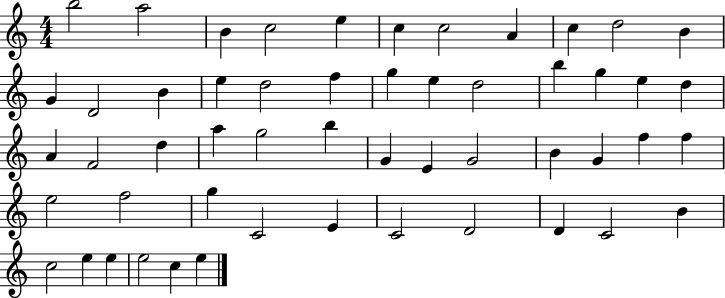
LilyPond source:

{
  \clef treble
  \numericTimeSignature
  \time 4/4
  \key c \major
  b''2 a''2 | b'4 c''2 e''4 | c''4 c''2 a'4 | c''4 d''2 b'4 | \break g'4 d'2 b'4 | e''4 d''2 f''4 | g''4 e''4 d''2 | b''4 g''4 e''4 d''4 | \break a'4 f'2 d''4 | a''4 g''2 b''4 | g'4 e'4 g'2 | b'4 g'4 f''4 f''4 | \break e''2 f''2 | g''4 c'2 e'4 | c'2 d'2 | d'4 c'2 b'4 | \break c''2 e''4 e''4 | e''2 c''4 e''4 | \bar "|."
}